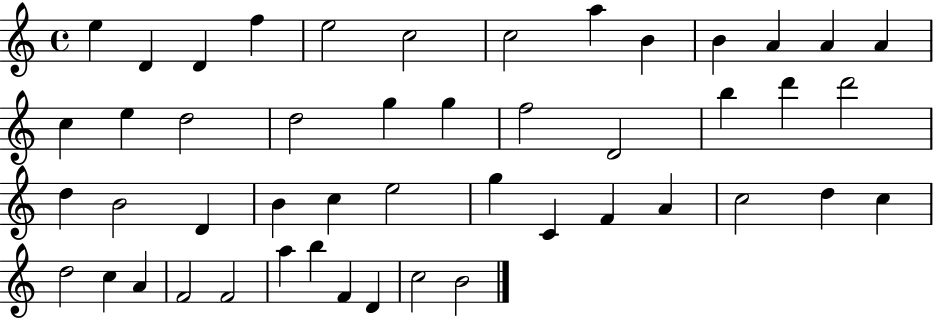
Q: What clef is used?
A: treble